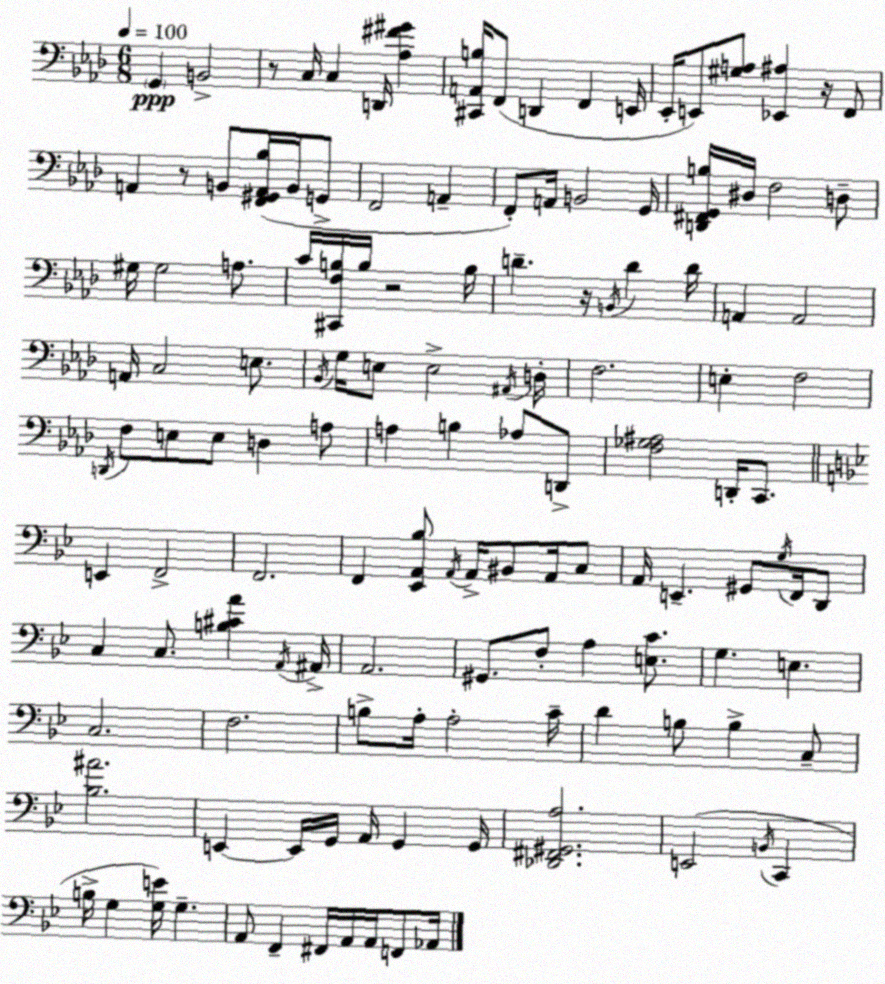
X:1
T:
M:6/8
L:1/8
Q:1/4=100
K:Fm clef=bass
!ppp!G,,2 !accent!=B,,4 | z C,/2 C,2 =D,,/2 [A,^F^G]2 | [^C,,=A,,=B,]/2 (F,, =D,,2 F,,2 =E,,/2 | .E,,/2 =E,,) [^G,=A,] [_E,,^A,]2 z/2 F,, |
=A,,2 z =B,, ([F,,^G,,=A,,_B,]/2 =B,,/2 !accent!=G,, | F,,4 !tenuto!=A,,2 | .F,,) =A,,/2 =B,,4 G,,/2 | [=D,,^F,,G,,=B,]/2 ^D,/2 =F,4 !tenuto!=D, |
^G,/2 ^G,4 =A,3/2 | C/2 [^C,,F,=B,]/2 =B,/2 z4 =B,/2 | !tenuto!=D3 z/2 {/=B,,/2} =D2 =D/2 | =A,,2 =A,,4 |
=A,,/2 C,4 =E,3/2 | {/B,,/2} G,/2 =E, !accent!=E,4 {/^A,,/2} .=D,/2 | F,6 | .=E,2 F,4 |
{/=D,,/2} F, =E, =E, =D,2 =A, | =A,2 =B,2 _A, !accent!=D,, | [F,_G,^A,]4 .=D,,/2 C,,3/2 ||
K:Bb clef=bass
=E,,2 !accent!F,,4 | F,,6 | F,,2 [E,,A,,B,] {/A,,/2} !accent!A,,/2 ^B,, A,,/2 C, | A,,/2 !tenuto!=E,,3 ^G,, {/=G,/2} F,,/2 D,, |
C,2 C,3/2 [=B,^CA]2 {/A,,/2} !accent!^A,,/2 | A,,6 | ^G,,3/2 .F, A,2 [=E,C]3/2 | G,3 =E,3 |
C,6 | F,6 | !accent!=B, .A,/2 .A,4 !tenuto!C/2 | D2 =B, !accent!=B,2 !tenuto!C, |
[B,^A]6 | =E,,2- =E,,/2 G,,/2 A,,/2 G,,2 G,,/2 | [_D,,^F,,^G,,A,]6 | (=E,,4 {/=B,,/2} C,,2 |
!accent!=B,/2 G,2 [G,=E]/2) !tenuto!G,3 | A,, !tenuto!F,,2 ^F,,/2 A,,/2 A,,/2 =F,, _A,,/2 |]